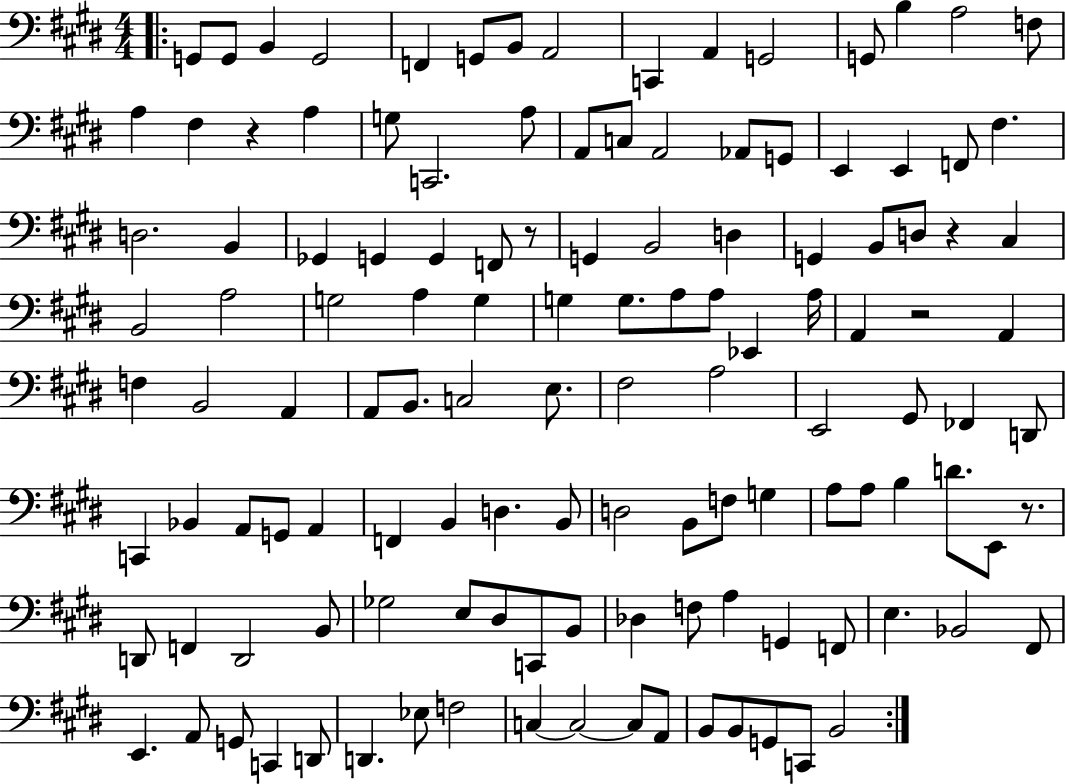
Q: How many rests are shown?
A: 5